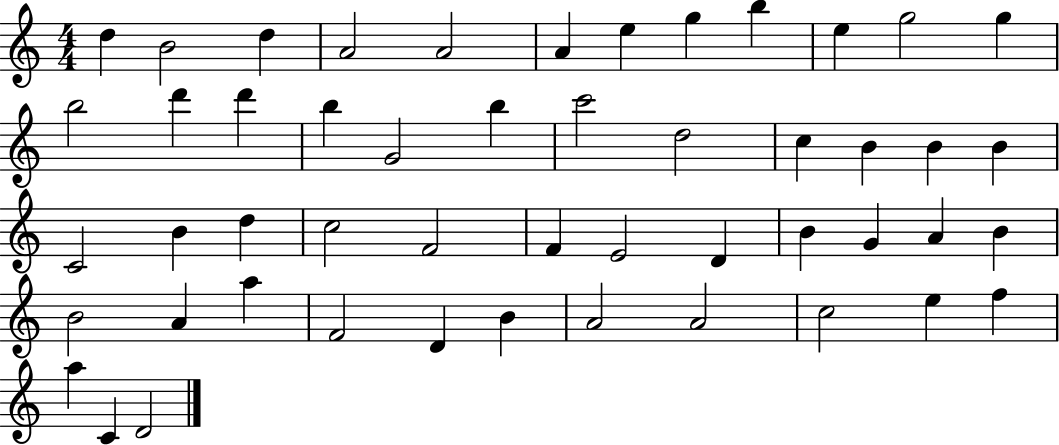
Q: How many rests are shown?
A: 0